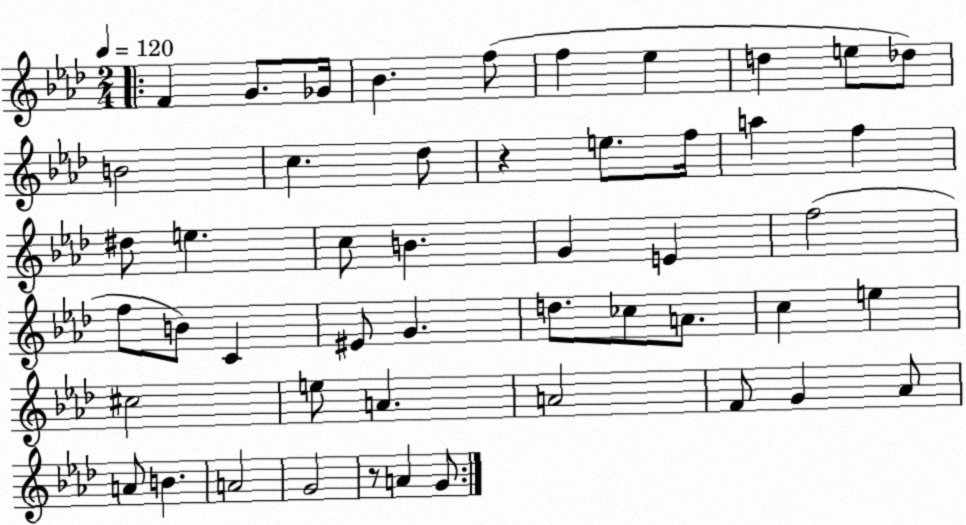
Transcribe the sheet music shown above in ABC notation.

X:1
T:
M:2/4
L:1/8
Q:1/4=120
K:Ab
|: F2 G3/2 _G/2 | B3 (f | f2 e2 | =d2 =e _d) |
=B4 | c3 d | z2 =e3/2 f/2 | =a2 f2 |
^d =e3 | c =B3 | G2 =E2 | (f4 |
f =B) C2 | ^E G3 | =d3/2 _c =A3/2 | c2 =e2 |
^c4 | =e =A3 | =A4 | F G2 A |
=A =B3 | =A4 | G4 | z =A2 G :|